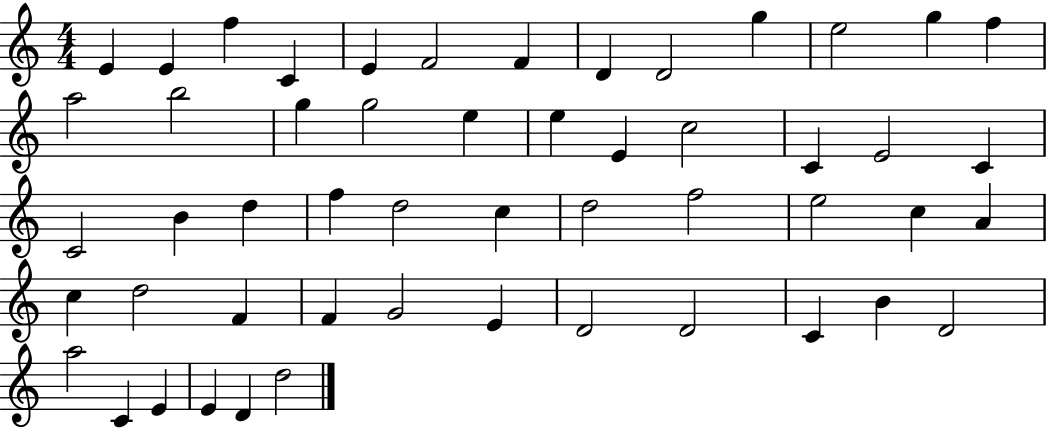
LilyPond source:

{
  \clef treble
  \numericTimeSignature
  \time 4/4
  \key c \major
  e'4 e'4 f''4 c'4 | e'4 f'2 f'4 | d'4 d'2 g''4 | e''2 g''4 f''4 | \break a''2 b''2 | g''4 g''2 e''4 | e''4 e'4 c''2 | c'4 e'2 c'4 | \break c'2 b'4 d''4 | f''4 d''2 c''4 | d''2 f''2 | e''2 c''4 a'4 | \break c''4 d''2 f'4 | f'4 g'2 e'4 | d'2 d'2 | c'4 b'4 d'2 | \break a''2 c'4 e'4 | e'4 d'4 d''2 | \bar "|."
}